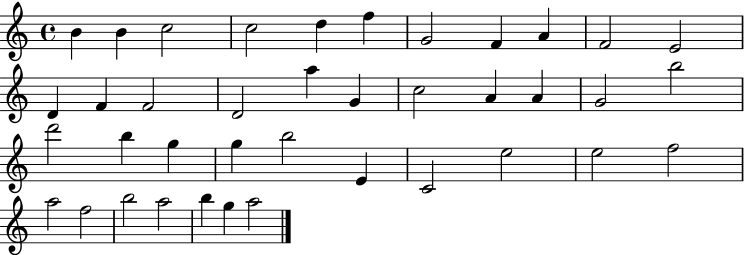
{
  \clef treble
  \time 4/4
  \defaultTimeSignature
  \key c \major
  b'4 b'4 c''2 | c''2 d''4 f''4 | g'2 f'4 a'4 | f'2 e'2 | \break d'4 f'4 f'2 | d'2 a''4 g'4 | c''2 a'4 a'4 | g'2 b''2 | \break d'''2 b''4 g''4 | g''4 b''2 e'4 | c'2 e''2 | e''2 f''2 | \break a''2 f''2 | b''2 a''2 | b''4 g''4 a''2 | \bar "|."
}